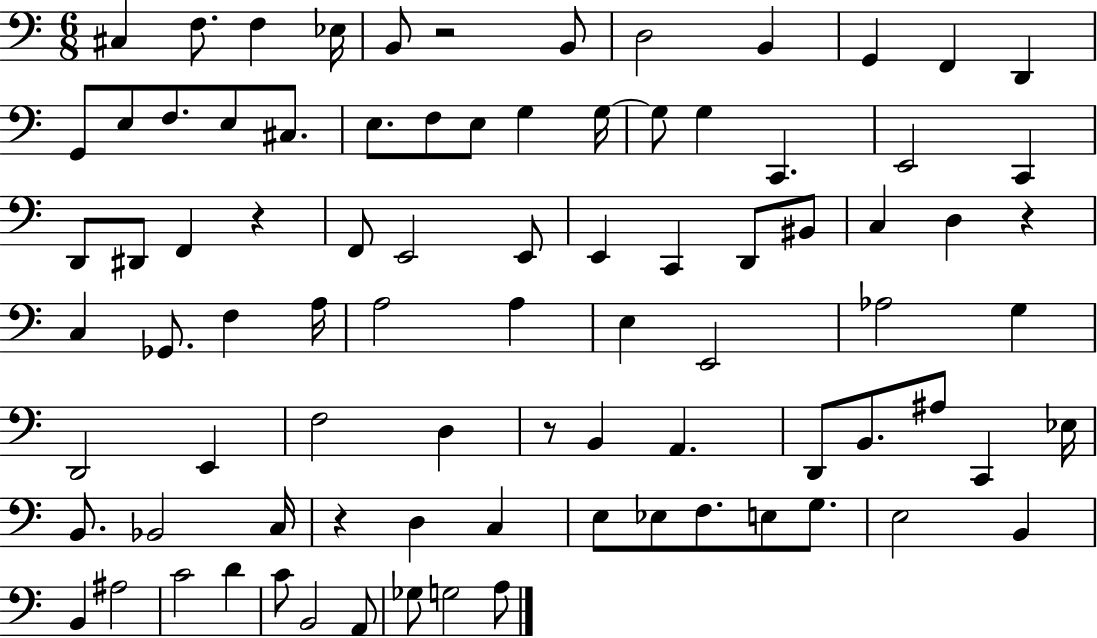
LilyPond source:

{
  \clef bass
  \numericTimeSignature
  \time 6/8
  \key c \major
  cis4 f8. f4 ees16 | b,8 r2 b,8 | d2 b,4 | g,4 f,4 d,4 | \break g,8 e8 f8. e8 cis8. | e8. f8 e8 g4 g16~ | g8 g4 c,4. | e,2 c,4 | \break d,8 dis,8 f,4 r4 | f,8 e,2 e,8 | e,4 c,4 d,8 bis,8 | c4 d4 r4 | \break c4 ges,8. f4 a16 | a2 a4 | e4 e,2 | aes2 g4 | \break d,2 e,4 | f2 d4 | r8 b,4 a,4. | d,8 b,8. ais8 c,4 ees16 | \break b,8. bes,2 c16 | r4 d4 c4 | e8 ees8 f8. e8 g8. | e2 b,4 | \break b,4 ais2 | c'2 d'4 | c'8 b,2 a,8 | ges8 g2 a8 | \break \bar "|."
}